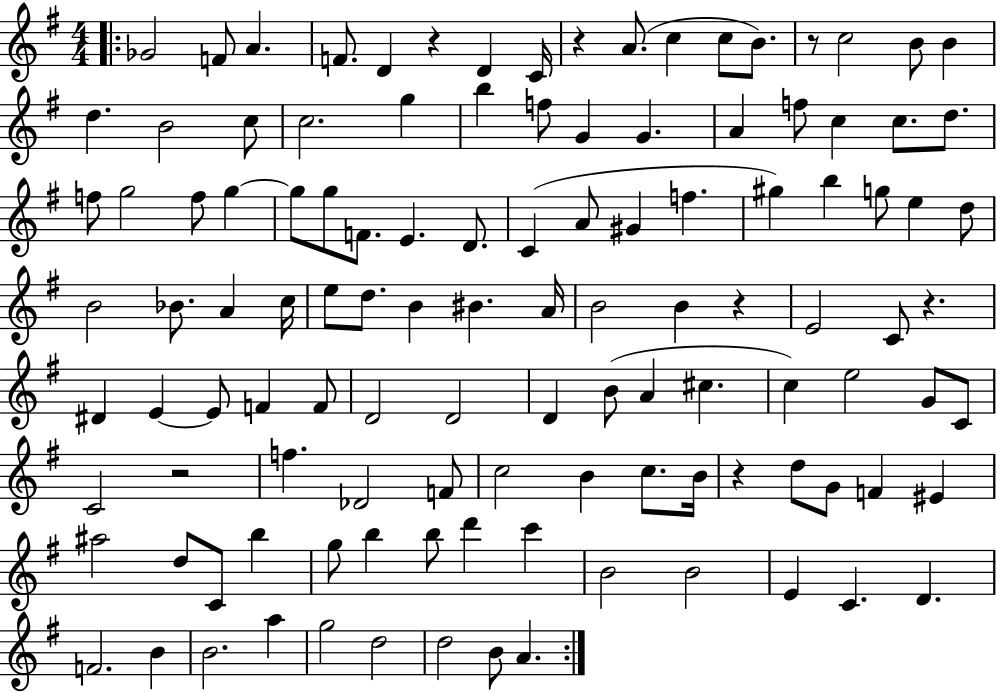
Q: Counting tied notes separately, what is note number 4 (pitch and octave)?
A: F4